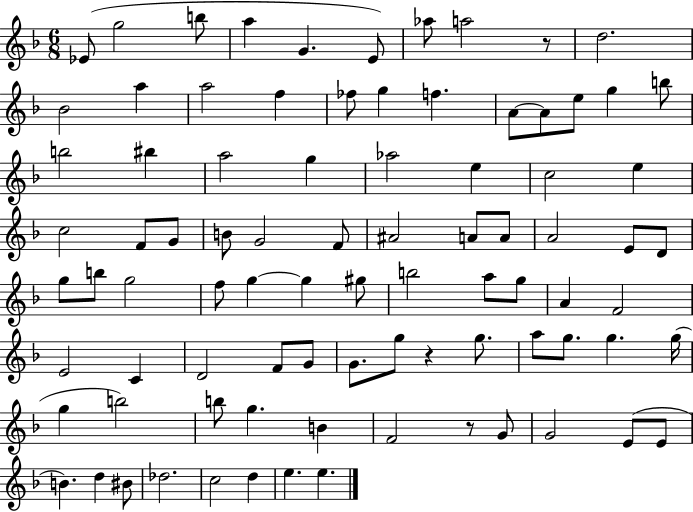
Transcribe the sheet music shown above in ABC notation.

X:1
T:
M:6/8
L:1/8
K:F
(_E g4 =b | a2 G3 E) | _a =a4 z | d6 |
B4 a2 | a4 f2 | _f g2 =f3 | A- A e g2 =b |
=b4 ^b2 | a4 g2 | _a4 e2 | c4 e2 |
c4 F G | =B G4 F | ^A4 =A =A | A4 E D |
g =b g4 | f g2- g2 ^g | =b4 a g | A2 F4 |
E4 C2 | D4 F G | G3/2 g z2 g3/2 | a g3/2 g3 (g/2 |
g2 =b4) | =b g3 =B2 | F4 z G | G4 (E E |
=B3) d2 ^B | _d6 | c4 d2 | e3 e3 |]